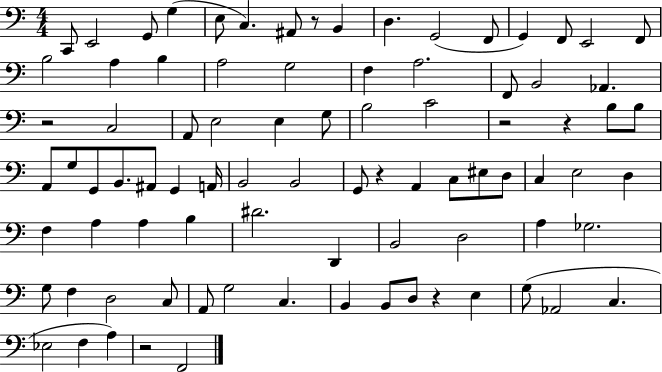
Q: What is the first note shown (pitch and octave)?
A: C2